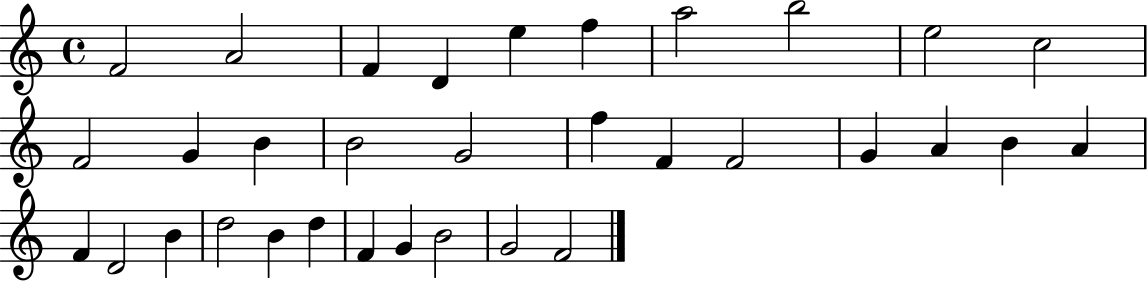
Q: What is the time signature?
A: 4/4